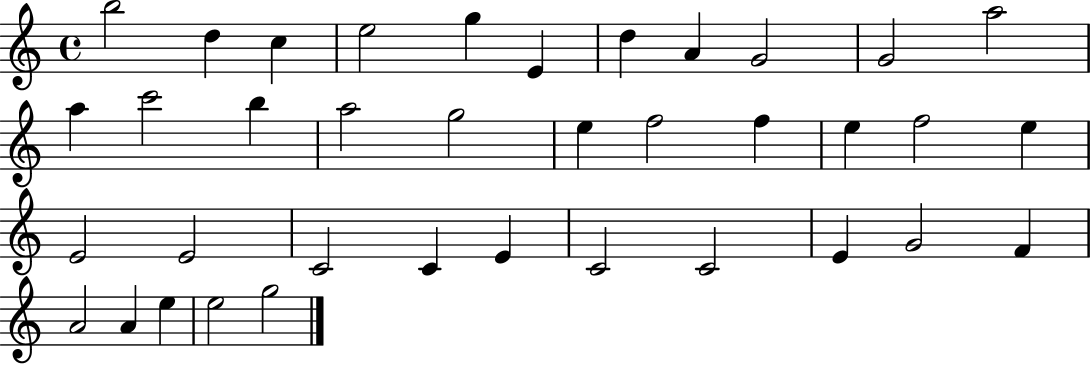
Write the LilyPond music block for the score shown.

{
  \clef treble
  \time 4/4
  \defaultTimeSignature
  \key c \major
  b''2 d''4 c''4 | e''2 g''4 e'4 | d''4 a'4 g'2 | g'2 a''2 | \break a''4 c'''2 b''4 | a''2 g''2 | e''4 f''2 f''4 | e''4 f''2 e''4 | \break e'2 e'2 | c'2 c'4 e'4 | c'2 c'2 | e'4 g'2 f'4 | \break a'2 a'4 e''4 | e''2 g''2 | \bar "|."
}